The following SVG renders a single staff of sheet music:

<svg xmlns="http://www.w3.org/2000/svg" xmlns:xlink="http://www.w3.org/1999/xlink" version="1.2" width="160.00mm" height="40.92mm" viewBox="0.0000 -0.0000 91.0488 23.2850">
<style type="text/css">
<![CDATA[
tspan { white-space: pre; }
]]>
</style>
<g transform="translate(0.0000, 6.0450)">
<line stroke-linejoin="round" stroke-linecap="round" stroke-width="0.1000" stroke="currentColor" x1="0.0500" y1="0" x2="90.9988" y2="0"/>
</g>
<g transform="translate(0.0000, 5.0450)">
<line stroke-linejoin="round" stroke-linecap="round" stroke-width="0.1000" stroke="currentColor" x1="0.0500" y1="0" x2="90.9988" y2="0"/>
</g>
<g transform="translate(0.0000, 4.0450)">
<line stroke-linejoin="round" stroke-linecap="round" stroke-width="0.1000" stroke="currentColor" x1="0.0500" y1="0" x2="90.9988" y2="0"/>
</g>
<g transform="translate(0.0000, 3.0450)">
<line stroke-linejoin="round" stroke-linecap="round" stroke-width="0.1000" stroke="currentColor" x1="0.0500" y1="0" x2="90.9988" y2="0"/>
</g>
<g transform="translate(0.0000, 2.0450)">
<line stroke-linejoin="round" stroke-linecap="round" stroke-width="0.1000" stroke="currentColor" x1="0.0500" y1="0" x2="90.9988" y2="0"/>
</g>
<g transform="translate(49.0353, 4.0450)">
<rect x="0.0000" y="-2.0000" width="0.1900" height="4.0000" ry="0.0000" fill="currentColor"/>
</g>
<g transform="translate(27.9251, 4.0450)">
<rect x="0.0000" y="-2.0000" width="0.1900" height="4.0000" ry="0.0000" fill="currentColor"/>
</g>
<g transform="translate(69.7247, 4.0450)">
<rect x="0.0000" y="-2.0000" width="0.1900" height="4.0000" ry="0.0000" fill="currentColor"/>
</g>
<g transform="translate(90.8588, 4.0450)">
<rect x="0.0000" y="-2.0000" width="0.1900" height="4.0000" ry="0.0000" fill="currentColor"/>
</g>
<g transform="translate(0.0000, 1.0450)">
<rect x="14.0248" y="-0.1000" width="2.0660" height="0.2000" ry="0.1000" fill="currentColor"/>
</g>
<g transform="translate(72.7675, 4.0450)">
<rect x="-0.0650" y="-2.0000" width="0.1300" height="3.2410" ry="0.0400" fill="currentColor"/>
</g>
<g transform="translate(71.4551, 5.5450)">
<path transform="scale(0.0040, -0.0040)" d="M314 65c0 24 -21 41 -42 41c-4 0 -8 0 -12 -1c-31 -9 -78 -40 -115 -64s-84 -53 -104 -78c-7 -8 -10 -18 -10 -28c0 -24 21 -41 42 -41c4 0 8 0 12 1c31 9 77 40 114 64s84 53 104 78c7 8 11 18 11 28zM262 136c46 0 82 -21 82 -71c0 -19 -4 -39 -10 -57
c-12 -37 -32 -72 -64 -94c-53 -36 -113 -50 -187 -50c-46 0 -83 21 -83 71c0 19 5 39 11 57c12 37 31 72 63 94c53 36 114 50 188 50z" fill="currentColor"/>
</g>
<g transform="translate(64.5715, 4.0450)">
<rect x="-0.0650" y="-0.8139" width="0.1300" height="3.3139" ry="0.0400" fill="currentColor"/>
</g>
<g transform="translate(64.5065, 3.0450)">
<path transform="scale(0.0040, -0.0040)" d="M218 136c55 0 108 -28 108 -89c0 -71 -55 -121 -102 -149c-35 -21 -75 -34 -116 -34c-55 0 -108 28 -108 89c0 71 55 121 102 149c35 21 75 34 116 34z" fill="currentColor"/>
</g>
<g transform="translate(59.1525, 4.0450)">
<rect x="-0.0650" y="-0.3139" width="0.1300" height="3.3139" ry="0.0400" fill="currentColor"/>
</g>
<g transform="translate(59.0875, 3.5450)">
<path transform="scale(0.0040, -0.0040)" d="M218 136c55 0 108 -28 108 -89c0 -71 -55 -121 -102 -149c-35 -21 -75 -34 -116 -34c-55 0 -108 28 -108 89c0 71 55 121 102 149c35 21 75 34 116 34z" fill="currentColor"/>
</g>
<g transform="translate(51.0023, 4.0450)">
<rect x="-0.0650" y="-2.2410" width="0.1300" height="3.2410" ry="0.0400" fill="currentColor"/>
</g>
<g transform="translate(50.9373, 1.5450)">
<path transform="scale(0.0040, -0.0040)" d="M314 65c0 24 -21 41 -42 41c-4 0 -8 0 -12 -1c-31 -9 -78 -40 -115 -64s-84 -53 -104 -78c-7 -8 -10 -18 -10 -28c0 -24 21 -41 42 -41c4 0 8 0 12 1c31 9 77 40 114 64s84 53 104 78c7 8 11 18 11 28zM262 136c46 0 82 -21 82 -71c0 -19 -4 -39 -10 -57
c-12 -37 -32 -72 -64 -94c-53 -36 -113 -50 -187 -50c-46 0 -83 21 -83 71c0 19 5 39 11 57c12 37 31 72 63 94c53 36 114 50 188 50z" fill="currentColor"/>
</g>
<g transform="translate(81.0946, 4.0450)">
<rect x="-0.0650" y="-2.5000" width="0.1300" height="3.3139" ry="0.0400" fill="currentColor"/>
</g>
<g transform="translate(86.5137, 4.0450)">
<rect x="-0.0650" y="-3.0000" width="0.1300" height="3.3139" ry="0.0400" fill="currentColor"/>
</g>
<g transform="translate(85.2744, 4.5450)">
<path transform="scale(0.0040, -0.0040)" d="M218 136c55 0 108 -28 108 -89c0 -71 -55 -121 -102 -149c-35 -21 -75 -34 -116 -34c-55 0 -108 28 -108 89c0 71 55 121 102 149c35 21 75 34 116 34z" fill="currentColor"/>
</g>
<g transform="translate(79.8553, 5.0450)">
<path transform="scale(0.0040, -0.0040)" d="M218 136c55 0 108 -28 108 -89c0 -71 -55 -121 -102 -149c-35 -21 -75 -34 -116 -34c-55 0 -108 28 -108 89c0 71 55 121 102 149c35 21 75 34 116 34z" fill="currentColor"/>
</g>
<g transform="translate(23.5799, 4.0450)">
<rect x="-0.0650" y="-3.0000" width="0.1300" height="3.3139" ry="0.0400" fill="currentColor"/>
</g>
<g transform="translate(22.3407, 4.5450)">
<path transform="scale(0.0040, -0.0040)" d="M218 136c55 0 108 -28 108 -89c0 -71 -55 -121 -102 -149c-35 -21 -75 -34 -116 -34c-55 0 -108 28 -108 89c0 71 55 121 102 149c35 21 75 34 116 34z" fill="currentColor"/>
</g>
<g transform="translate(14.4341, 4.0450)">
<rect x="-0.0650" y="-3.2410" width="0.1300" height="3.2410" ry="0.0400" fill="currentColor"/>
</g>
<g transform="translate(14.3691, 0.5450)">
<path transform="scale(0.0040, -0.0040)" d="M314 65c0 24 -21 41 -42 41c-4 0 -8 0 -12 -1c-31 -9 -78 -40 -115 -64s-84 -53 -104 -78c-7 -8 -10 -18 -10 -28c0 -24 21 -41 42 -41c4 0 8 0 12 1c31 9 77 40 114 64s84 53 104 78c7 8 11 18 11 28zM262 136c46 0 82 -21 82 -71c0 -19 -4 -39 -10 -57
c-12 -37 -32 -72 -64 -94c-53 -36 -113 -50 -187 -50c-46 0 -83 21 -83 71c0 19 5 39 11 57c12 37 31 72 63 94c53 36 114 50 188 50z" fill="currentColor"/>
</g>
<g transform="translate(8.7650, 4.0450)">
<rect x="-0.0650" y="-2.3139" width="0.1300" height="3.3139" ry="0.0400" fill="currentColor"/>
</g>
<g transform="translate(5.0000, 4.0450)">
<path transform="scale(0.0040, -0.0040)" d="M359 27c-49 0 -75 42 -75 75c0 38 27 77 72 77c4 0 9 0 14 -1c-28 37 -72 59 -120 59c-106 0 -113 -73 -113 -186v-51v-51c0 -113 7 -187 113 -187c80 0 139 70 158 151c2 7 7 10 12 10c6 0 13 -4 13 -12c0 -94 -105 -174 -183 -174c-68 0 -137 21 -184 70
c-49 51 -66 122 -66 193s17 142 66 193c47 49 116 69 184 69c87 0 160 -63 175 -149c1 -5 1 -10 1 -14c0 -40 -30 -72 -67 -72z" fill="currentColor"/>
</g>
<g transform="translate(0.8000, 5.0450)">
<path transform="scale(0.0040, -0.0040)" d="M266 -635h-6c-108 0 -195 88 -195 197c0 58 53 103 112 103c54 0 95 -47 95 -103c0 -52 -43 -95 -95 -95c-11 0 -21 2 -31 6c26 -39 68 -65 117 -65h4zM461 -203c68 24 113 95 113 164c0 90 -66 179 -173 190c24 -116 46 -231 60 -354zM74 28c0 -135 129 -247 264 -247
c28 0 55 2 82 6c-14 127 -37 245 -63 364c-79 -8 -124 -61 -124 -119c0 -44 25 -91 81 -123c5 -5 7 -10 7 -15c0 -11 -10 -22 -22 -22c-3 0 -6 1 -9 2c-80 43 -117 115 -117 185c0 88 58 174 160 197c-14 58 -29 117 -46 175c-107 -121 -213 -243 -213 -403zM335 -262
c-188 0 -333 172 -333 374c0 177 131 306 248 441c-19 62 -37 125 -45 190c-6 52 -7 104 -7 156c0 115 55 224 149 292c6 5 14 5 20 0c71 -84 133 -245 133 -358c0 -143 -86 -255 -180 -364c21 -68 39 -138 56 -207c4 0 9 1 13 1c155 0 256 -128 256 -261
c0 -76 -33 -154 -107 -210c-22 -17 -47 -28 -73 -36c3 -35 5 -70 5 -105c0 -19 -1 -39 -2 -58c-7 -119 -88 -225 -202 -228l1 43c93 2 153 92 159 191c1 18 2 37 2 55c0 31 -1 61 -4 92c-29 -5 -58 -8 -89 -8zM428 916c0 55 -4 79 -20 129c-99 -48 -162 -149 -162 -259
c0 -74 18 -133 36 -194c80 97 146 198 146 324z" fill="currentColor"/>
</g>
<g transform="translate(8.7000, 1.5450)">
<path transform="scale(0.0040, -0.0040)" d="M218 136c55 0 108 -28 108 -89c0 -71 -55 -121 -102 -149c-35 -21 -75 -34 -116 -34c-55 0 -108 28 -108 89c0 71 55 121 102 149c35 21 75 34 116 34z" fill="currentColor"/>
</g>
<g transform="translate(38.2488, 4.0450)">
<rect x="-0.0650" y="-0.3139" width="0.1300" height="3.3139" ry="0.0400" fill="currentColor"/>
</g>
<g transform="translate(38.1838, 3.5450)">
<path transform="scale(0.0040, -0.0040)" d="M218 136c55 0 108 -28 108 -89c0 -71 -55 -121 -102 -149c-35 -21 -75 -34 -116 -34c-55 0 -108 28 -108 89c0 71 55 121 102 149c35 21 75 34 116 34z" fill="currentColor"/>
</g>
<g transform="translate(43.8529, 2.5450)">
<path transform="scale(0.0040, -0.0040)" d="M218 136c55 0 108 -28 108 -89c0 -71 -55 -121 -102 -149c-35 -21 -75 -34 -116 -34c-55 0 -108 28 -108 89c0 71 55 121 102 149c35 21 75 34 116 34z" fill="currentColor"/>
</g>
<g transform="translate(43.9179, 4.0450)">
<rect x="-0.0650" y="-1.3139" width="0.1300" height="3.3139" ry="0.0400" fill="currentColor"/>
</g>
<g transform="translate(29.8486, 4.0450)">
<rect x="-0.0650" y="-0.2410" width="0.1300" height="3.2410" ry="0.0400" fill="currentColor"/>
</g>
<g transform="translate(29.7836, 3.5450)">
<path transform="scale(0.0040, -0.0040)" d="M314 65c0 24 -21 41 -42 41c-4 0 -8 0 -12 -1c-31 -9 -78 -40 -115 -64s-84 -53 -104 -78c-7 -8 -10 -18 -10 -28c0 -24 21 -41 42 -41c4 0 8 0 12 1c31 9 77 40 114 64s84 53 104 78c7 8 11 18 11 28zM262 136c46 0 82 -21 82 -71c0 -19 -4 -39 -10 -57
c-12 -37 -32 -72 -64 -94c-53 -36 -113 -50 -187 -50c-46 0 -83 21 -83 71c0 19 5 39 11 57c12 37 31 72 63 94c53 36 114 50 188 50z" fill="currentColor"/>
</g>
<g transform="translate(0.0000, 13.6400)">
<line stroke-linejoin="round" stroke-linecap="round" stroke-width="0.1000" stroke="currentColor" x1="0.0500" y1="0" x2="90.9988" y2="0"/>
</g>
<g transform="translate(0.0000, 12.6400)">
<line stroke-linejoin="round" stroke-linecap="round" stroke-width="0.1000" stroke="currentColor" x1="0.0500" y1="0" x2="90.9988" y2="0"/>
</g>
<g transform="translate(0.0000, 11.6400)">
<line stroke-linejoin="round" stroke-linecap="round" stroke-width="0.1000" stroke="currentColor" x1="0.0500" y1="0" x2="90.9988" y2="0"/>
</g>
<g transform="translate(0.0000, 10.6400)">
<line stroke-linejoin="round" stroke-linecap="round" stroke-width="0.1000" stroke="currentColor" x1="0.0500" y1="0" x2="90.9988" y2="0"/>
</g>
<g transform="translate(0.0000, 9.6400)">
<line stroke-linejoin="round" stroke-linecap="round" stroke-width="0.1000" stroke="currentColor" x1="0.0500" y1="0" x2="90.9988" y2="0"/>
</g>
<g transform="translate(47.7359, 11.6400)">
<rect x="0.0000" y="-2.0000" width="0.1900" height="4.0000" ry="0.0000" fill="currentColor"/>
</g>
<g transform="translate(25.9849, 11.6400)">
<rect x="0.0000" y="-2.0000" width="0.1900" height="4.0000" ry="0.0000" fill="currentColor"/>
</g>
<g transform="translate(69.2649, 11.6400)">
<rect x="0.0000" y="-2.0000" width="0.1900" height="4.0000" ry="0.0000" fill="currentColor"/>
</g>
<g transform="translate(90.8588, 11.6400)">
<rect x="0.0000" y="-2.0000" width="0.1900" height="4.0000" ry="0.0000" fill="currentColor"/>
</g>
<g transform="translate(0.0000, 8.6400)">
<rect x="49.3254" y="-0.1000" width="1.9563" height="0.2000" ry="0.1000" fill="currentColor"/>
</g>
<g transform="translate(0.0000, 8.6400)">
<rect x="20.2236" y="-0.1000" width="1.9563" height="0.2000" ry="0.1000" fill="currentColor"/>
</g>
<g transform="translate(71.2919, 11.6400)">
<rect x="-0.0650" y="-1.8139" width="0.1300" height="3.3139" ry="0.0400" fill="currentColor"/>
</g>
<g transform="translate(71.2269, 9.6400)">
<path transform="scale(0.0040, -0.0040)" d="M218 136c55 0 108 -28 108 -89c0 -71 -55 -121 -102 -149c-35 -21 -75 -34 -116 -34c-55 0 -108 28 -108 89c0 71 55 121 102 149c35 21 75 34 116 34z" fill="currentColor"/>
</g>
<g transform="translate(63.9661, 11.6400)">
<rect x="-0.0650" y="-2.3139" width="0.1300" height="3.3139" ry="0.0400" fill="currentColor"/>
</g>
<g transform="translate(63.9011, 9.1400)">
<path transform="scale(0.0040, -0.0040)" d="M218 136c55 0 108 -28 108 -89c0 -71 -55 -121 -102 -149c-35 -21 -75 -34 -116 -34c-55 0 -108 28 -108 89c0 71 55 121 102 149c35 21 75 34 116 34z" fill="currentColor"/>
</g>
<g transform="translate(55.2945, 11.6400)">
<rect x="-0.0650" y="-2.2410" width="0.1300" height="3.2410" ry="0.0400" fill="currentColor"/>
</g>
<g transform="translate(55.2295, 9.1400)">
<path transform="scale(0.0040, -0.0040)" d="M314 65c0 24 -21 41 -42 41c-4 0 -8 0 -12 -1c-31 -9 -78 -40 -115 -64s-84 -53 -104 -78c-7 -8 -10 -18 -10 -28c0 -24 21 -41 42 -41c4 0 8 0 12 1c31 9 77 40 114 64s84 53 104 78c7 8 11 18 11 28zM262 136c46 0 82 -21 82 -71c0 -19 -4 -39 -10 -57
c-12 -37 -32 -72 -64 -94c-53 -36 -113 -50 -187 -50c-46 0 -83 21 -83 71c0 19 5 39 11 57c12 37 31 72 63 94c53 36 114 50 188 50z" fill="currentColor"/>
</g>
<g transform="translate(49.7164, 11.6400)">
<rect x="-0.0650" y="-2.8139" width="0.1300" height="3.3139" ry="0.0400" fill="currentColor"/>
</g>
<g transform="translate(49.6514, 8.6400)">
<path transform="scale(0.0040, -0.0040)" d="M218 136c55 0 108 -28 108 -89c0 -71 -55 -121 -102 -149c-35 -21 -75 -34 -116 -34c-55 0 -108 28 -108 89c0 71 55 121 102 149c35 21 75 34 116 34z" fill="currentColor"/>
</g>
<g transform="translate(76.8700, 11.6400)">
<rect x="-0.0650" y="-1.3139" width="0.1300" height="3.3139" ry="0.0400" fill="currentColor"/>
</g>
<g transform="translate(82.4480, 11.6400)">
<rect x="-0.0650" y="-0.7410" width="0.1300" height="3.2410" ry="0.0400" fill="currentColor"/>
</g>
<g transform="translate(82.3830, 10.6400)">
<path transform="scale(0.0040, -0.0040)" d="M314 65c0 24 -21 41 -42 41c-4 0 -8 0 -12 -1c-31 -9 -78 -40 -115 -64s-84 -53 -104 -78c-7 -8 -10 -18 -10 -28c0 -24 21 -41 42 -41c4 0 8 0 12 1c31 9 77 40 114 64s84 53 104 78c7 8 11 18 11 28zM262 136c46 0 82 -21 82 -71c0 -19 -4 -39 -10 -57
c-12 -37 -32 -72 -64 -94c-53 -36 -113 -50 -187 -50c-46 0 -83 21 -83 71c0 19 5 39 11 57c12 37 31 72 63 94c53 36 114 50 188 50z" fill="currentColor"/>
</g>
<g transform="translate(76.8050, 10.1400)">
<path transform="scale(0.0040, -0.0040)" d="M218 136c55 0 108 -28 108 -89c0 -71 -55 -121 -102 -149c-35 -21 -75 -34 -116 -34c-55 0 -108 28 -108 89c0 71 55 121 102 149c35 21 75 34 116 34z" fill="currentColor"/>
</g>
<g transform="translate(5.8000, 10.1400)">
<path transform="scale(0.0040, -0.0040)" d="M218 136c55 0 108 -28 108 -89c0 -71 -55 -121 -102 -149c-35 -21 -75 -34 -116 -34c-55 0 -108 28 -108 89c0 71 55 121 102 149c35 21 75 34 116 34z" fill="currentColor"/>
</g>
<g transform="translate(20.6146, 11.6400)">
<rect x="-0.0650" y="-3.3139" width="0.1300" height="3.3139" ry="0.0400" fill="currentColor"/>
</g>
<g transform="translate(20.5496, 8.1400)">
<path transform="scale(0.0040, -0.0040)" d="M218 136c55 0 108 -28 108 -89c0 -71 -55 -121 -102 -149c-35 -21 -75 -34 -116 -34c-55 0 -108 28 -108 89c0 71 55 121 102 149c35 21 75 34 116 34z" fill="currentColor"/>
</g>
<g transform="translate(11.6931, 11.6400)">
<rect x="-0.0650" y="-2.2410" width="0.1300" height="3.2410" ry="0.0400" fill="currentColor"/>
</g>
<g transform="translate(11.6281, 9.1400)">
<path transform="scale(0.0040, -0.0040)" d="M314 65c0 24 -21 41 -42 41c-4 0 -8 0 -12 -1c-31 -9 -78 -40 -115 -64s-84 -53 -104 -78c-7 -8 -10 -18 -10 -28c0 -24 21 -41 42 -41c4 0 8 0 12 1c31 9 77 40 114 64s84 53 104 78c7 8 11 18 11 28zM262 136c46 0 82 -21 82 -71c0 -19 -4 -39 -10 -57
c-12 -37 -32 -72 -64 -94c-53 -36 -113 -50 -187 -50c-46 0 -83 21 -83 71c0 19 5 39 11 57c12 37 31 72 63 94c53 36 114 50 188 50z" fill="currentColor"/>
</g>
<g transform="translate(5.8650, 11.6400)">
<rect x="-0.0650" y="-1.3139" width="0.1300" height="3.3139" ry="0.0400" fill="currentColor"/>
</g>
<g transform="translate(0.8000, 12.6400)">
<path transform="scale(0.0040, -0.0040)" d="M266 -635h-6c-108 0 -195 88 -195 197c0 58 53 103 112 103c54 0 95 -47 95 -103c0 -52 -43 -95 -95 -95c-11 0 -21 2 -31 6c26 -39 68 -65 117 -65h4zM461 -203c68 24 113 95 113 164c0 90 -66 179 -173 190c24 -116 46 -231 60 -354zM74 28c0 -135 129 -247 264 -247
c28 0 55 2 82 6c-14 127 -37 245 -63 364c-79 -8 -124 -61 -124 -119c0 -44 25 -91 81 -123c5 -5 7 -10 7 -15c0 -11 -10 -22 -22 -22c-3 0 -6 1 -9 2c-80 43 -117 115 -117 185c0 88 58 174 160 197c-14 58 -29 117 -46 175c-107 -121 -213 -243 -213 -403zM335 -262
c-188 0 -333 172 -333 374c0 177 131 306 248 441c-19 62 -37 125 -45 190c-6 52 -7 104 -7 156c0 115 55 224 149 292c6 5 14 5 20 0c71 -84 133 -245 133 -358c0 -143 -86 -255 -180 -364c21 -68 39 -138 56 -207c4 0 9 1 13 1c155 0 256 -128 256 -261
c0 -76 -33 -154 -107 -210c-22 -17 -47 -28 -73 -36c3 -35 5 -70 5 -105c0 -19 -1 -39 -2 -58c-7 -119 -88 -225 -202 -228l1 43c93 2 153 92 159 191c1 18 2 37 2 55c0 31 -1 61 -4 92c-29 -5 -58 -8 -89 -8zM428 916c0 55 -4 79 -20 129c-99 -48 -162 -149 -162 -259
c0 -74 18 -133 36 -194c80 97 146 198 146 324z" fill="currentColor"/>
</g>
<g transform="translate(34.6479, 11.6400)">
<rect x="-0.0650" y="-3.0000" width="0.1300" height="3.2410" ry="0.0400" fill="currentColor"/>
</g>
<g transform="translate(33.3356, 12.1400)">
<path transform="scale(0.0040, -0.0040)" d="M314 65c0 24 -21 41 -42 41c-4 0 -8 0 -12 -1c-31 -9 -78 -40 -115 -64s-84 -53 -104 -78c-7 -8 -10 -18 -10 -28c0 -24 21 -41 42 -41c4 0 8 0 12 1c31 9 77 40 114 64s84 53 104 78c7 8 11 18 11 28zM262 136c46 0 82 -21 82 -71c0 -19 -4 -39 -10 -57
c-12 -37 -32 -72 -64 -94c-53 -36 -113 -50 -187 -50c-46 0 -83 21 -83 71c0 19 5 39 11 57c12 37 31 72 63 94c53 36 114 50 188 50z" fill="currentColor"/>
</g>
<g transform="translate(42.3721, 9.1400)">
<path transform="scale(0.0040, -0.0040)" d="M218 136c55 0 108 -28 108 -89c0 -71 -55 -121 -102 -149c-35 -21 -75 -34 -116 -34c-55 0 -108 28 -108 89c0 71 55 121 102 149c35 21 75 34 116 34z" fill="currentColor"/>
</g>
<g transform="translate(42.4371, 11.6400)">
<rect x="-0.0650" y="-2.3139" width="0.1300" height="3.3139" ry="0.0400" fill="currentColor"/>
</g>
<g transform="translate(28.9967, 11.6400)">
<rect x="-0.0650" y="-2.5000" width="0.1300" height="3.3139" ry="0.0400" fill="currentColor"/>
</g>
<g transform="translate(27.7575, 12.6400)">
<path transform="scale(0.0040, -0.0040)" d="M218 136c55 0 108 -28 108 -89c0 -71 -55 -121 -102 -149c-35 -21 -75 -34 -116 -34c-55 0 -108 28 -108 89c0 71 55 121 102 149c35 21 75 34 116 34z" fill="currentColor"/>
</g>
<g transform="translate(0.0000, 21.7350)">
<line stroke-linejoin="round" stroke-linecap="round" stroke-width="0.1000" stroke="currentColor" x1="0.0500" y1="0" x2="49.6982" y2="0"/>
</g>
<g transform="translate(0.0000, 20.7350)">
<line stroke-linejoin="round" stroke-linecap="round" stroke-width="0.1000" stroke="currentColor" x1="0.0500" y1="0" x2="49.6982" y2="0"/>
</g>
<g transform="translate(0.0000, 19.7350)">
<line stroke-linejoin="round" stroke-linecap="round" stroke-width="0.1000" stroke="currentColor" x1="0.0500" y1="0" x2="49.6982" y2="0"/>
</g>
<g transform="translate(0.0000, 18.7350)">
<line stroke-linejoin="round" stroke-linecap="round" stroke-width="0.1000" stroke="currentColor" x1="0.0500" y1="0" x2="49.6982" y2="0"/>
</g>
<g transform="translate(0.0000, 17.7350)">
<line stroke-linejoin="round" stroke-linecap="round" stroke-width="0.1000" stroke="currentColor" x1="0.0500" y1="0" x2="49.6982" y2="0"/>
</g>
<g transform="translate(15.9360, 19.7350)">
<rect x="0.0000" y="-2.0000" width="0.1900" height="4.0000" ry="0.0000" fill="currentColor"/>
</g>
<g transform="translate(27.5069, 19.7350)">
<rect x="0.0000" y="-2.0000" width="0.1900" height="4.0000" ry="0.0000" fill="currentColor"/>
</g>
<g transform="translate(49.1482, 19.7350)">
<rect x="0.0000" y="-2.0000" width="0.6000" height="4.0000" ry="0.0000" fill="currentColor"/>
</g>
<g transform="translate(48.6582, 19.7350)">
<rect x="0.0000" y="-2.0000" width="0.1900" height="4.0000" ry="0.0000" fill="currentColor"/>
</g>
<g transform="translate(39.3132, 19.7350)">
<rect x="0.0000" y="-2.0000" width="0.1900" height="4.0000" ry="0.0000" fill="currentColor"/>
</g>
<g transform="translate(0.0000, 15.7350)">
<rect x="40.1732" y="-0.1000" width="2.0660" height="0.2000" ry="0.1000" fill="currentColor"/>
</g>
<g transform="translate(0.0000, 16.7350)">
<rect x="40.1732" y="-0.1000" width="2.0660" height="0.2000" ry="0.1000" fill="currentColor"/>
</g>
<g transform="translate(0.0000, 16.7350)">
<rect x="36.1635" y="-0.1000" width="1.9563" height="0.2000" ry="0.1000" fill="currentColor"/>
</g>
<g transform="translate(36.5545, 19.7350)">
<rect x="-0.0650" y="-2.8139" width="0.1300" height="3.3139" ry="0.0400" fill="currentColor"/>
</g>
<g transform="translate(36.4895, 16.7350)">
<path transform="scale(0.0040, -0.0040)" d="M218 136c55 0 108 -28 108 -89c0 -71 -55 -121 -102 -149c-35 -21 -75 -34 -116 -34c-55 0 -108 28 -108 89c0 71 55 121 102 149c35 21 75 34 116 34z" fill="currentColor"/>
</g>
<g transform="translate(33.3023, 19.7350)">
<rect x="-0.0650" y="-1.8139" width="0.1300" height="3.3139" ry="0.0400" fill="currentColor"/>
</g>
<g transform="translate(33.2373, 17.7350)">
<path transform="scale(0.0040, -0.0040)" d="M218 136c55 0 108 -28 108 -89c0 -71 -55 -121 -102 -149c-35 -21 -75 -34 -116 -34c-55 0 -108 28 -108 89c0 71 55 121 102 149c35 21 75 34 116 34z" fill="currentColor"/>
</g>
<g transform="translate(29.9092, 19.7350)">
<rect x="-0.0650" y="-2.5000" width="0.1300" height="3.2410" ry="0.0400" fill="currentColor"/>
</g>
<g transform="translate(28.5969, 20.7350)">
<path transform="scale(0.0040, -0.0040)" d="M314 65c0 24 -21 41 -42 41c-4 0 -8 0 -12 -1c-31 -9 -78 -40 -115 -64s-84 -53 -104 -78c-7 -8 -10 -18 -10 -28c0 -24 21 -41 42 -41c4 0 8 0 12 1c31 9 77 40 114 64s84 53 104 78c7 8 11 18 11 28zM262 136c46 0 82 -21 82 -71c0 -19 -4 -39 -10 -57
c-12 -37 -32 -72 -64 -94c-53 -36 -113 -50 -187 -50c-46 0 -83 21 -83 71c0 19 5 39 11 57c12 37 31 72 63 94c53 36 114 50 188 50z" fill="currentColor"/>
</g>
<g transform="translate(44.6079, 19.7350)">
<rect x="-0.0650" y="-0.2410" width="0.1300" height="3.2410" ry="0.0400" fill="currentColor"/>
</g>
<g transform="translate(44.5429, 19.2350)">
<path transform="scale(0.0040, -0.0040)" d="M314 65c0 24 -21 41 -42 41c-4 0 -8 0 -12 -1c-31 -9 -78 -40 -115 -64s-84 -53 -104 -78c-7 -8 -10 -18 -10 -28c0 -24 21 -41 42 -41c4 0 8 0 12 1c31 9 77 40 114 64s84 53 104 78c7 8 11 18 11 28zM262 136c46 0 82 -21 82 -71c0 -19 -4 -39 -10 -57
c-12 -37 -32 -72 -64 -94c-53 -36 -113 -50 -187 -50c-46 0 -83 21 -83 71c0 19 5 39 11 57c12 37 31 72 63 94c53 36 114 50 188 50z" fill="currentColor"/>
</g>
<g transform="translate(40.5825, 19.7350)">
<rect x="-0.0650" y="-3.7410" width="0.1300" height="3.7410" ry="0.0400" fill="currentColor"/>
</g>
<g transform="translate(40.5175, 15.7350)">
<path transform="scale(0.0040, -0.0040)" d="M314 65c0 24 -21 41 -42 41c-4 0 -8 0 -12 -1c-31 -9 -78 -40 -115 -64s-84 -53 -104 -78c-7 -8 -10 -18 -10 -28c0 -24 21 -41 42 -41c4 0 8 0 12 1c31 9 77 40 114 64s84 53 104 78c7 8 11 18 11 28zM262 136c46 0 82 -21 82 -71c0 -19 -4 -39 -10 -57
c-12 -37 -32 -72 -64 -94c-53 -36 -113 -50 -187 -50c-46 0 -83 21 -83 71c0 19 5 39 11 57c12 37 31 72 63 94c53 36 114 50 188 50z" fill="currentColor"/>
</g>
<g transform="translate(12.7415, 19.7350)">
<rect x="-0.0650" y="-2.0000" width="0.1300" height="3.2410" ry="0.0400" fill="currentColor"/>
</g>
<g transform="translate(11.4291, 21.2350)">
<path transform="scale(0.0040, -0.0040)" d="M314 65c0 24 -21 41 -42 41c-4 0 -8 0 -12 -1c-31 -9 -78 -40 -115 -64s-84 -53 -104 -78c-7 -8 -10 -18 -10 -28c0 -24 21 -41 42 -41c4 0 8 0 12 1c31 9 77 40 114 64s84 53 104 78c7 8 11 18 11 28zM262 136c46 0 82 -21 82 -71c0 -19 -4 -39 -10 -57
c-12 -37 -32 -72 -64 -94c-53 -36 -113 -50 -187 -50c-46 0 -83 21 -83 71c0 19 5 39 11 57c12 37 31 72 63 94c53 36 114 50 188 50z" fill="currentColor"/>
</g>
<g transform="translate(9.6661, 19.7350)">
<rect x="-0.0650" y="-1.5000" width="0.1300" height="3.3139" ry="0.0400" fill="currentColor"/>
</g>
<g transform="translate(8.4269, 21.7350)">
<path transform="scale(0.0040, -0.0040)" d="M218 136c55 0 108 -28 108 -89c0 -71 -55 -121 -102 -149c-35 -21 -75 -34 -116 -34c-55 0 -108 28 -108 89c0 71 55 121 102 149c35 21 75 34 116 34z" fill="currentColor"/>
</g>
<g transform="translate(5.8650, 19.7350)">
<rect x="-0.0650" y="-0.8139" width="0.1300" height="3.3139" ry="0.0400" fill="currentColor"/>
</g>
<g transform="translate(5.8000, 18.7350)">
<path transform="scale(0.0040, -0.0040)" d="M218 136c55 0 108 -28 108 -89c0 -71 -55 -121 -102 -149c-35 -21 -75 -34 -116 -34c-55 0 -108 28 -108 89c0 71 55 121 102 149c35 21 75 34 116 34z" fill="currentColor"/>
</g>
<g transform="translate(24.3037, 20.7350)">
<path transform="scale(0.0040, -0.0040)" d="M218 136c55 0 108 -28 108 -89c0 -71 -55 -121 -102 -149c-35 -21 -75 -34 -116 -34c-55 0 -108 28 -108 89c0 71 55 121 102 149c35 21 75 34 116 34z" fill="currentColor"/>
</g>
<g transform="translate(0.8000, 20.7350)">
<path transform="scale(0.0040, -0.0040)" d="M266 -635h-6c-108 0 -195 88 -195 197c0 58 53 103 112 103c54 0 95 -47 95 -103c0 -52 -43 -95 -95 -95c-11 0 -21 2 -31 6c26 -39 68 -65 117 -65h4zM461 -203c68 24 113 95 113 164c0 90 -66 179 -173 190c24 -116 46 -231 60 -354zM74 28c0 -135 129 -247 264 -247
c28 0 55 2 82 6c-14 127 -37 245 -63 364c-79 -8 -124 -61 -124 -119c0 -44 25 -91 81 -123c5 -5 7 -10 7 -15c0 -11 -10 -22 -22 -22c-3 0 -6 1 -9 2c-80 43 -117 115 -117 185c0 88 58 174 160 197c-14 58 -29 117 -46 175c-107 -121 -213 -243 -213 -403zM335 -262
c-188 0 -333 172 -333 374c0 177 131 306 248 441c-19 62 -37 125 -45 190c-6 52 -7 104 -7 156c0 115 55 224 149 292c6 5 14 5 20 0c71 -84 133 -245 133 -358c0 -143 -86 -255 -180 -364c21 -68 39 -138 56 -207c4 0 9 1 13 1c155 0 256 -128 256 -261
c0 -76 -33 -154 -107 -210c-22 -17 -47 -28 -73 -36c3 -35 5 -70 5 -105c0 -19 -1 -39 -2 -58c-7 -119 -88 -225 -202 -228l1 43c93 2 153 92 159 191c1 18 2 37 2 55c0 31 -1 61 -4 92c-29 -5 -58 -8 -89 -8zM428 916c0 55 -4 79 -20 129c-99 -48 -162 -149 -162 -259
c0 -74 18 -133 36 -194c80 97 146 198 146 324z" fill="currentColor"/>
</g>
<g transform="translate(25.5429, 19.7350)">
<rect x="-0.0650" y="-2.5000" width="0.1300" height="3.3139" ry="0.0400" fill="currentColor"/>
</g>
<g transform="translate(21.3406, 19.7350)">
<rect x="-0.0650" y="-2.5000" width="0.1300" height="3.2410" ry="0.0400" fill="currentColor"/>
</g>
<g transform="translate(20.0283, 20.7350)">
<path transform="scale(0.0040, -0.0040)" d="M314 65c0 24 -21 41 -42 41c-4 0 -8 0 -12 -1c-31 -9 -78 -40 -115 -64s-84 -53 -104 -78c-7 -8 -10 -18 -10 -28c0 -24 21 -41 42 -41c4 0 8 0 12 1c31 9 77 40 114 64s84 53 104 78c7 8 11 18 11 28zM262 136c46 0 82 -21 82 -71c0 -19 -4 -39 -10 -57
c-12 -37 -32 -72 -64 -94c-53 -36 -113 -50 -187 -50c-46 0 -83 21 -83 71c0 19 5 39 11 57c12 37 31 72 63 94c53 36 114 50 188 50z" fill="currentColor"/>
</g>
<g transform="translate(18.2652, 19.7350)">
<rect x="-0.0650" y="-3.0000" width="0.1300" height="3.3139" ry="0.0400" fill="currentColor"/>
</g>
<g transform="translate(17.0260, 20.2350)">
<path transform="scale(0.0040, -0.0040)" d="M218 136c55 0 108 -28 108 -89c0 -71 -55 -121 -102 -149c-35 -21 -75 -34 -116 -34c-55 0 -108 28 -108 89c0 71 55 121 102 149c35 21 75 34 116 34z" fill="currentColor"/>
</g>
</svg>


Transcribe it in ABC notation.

X:1
T:
M:C
L:1/8
K:C
g2 b4 A2 | c4 c2 e2 | g4 c2 d2 | F4 G2 A2 |
e2 g4 b2 | G2 A4 g2 | a2 g4 g2 | f2 e2 d4 |
d2 E2 F4 | A2 G4 G2 | G4 f2 a2 | c'4 c4 |]